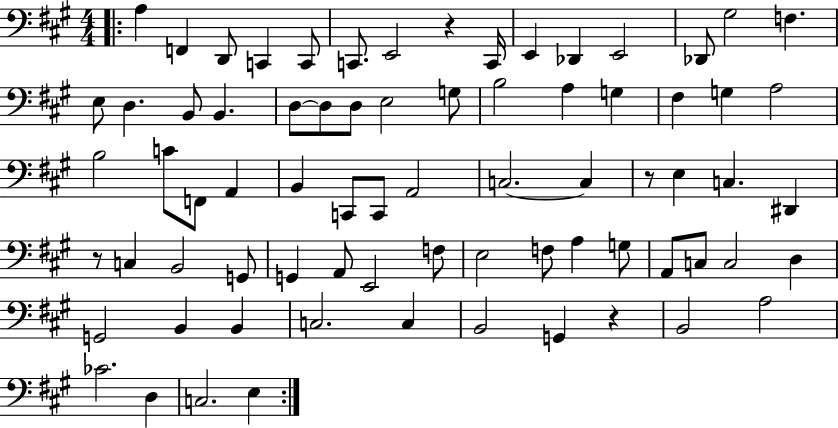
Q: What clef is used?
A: bass